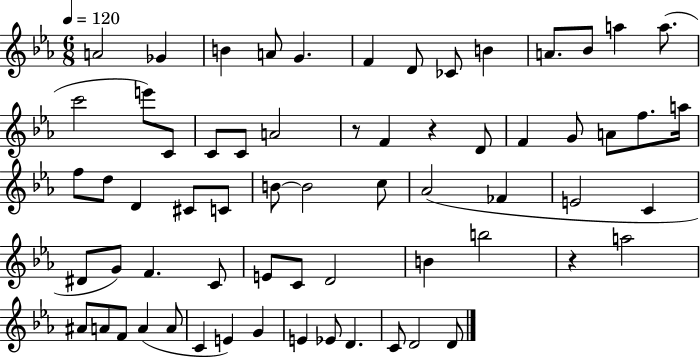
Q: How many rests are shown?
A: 3